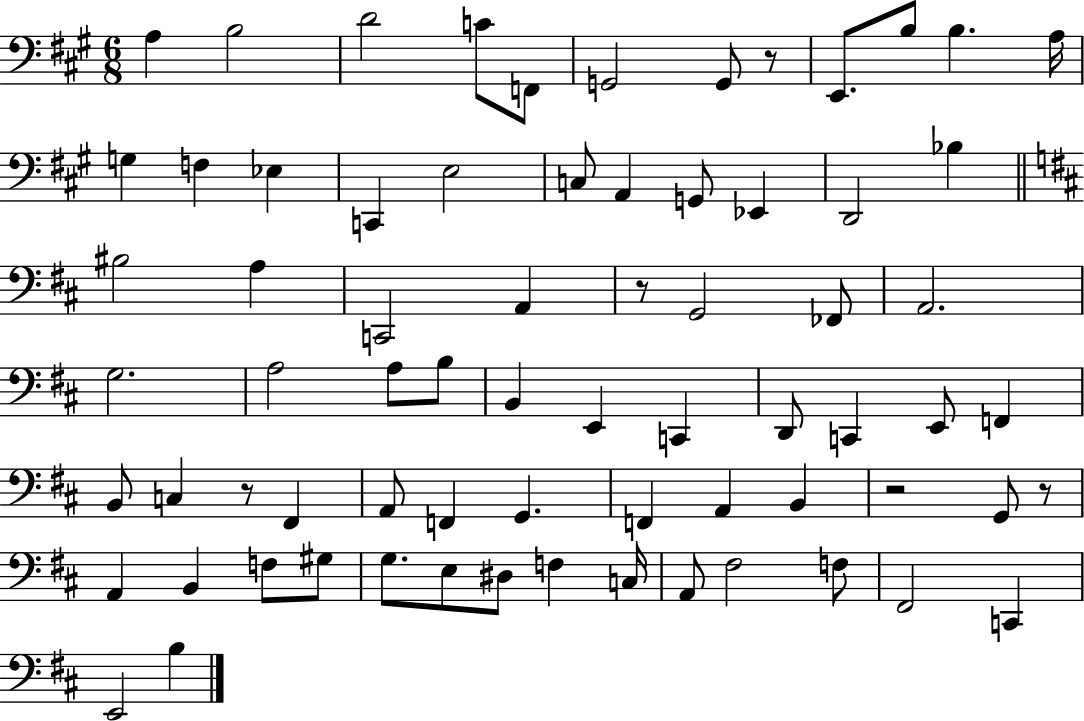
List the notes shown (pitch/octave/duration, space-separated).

A3/q B3/h D4/h C4/e F2/e G2/h G2/e R/e E2/e. B3/e B3/q. A3/s G3/q F3/q Eb3/q C2/q E3/h C3/e A2/q G2/e Eb2/q D2/h Bb3/q B#3/h A3/q C2/h A2/q R/e G2/h Fb2/e A2/h. G3/h. A3/h A3/e B3/e B2/q E2/q C2/q D2/e C2/q E2/e F2/q B2/e C3/q R/e F#2/q A2/e F2/q G2/q. F2/q A2/q B2/q R/h G2/e R/e A2/q B2/q F3/e G#3/e G3/e. E3/e D#3/e F3/q C3/s A2/e F#3/h F3/e F#2/h C2/q E2/h B3/q